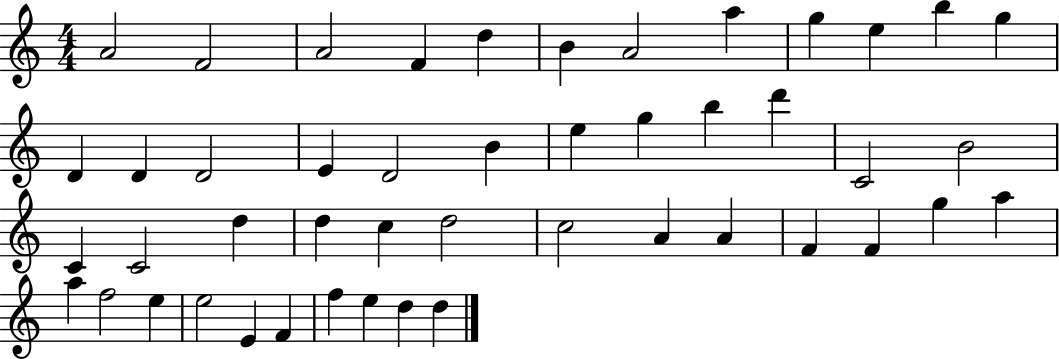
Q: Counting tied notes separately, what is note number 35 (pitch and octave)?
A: F4